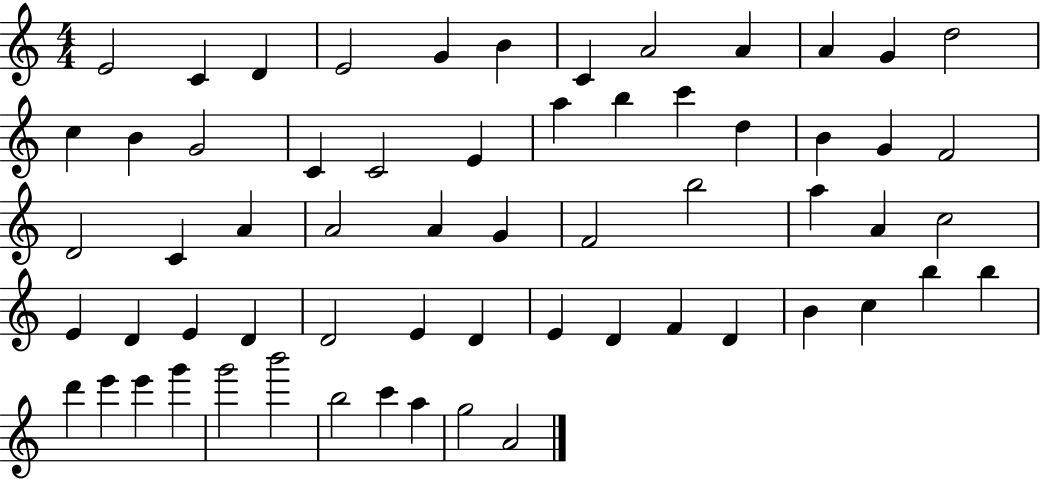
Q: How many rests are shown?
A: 0